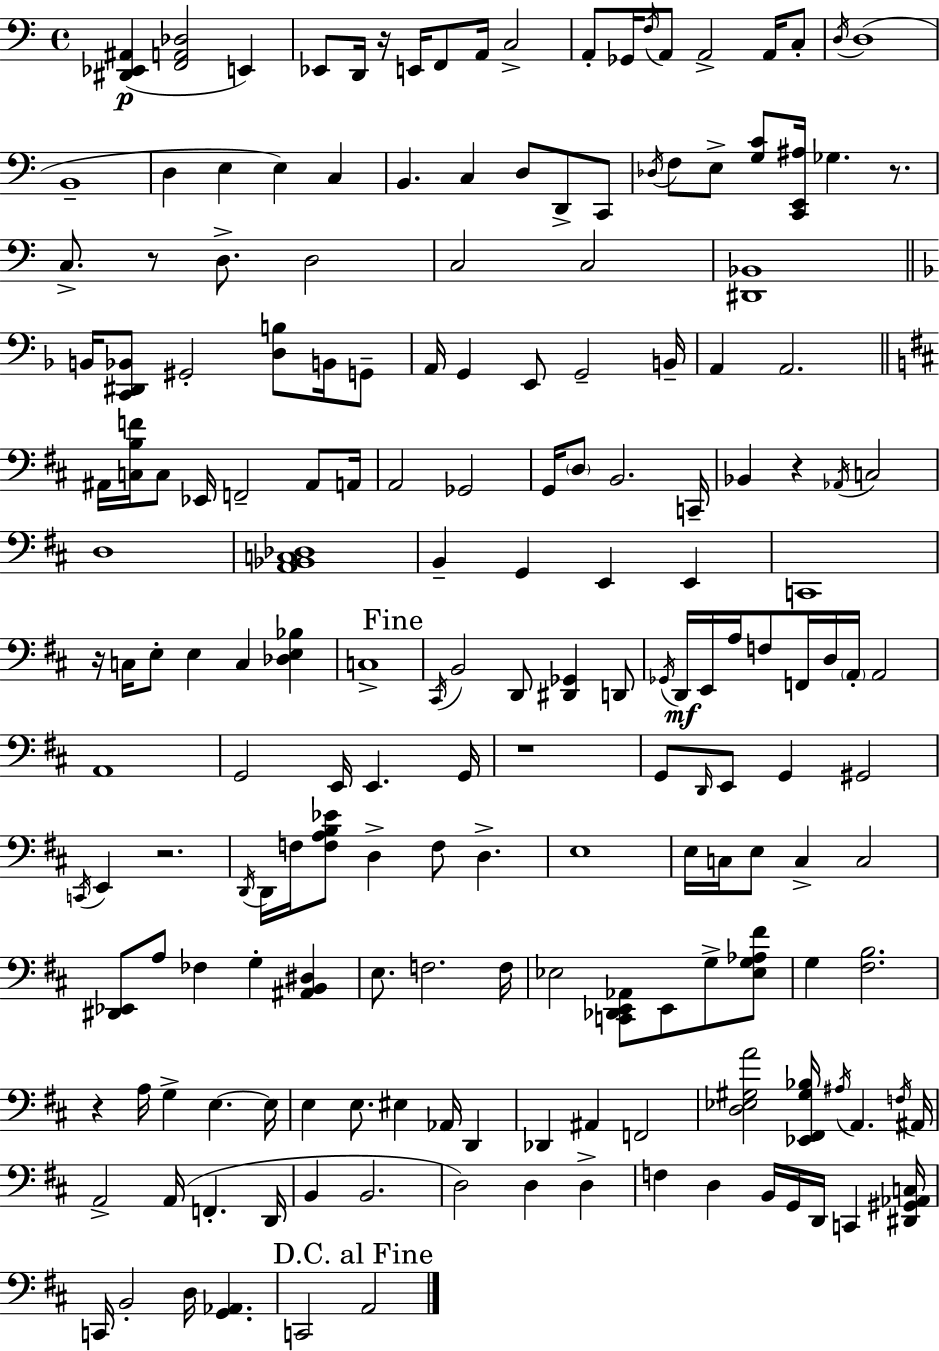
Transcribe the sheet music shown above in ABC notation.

X:1
T:
M:C
L:1/8
K:C clef=bass
(!p![^D,,_E,,^A,,]2 [F,,=A,,_D,]4 =E,,2) | _E,, D,,/2 z/2 =E,,/2 F,, A,,/2 !accent!C,4 | .A,, _G,,/2 {/F,/2} A,, !accent!A,,4 A,,/2 .C, | {/D,/2} (D,8 |
!tenuto!B,,8 | D,2 E,2 E,2) C,2 | B,,3 C,2 D, !accent!D,, C,, | {/_D,/2} F, !accent!E, [G,C] [C,,E,,^A,]/2 _G,3 z3/2 |
!accent!C,3/2 z !accent!D,3/2 D,4 | C,4 C,4 | [^D,,_B,,]8 ||
K:F clef=bass
=B,,/2 [C,,^D,,_B,,] .^G,,4 [=D,=B,] =B,,/2 !tenuto!=G,, | A,,/2 G,,2 E,, !tenuto!G,,4 !tenuto!=B,,/2 | A,,2 A,,6 ||
K:D clef=bass
^A,,/2 [=C,B,=F]/2 =C, _E,,/2 !tenuto!=F,,4 ^A,, =A,,/2 | A,,4 _G,,4 | G,,/2 D, B,,6 !tenuto!=C,,/2 | _B,,2 z2 {/_A,,/2} =C,4 |
D,8 | [A,,_B,,=C,_D,]8 | !tenuto!B,,2 G,,2 E,,2 E,,2 | =C,,8 |
z/2 =C,/2 .E, E,2 =C,2 [_D,E,_B,]2 | !accent!=C,8 "^Fine"| {/C,,/2} B,,4 D,, [^D,,_G,,]2 =D,, | {/_G,,/2} !mf!D,,/2 E,,/2 A,/2 =F, =F,,/2 D,/2 .A,,/2 A,,4 |
A,,8 | G,,4 E,,/2 E,,3 G,,/2 | z8 | G,, {D,,/2} E,, G,,2 ^G,,4 |
{/=C,,/2} E,,2 z6 | {/D,,/2} D,,/2 =F,/2 [=F,A,B,_E] !accent!D,2 =F, !accent!D,3 | E,8 | E,/2 =C,/2 E, !accent!=C,2 =C,4 |
[^D,,_E,,] A, _F,2 .G,2 [^A,,B,,^D,]2 | E,3/2 =F,6 =F,/2 | _E,4 [=C,,_D,,=E,,_A,,] =E,, !accent!G, [_E,G,_A,F] | G,2 [F,B,]6 |
z2 A,/2 !accent!G,2 E,3- E,/2 | E,2 E,3/2 ^E,2 _A,,/2 D,,2 | _D,,2 ^A,,2 =F,,4 | [D,_E,^G,A]4 [_E,,F,,^G,_B,]/2 {/^A,/2} =A,,3 {/=F,/2} ^A,,/2 |
!accent!A,,4 (A,,/2 .=F,,3 D,,/2 | B,,2 B,,6 | D,4) D,2 !accent!D,2 | =F,2 D,2 B,,/2 G,,/2 D,,/2 =C,,2 [^D,,^G,,_A,,=C,]/2 |
=C,,/2 .B,,4 D,/2 [G,,_A,,]3 | =C,,4 A,,4 "^D.C. al Fine"|]